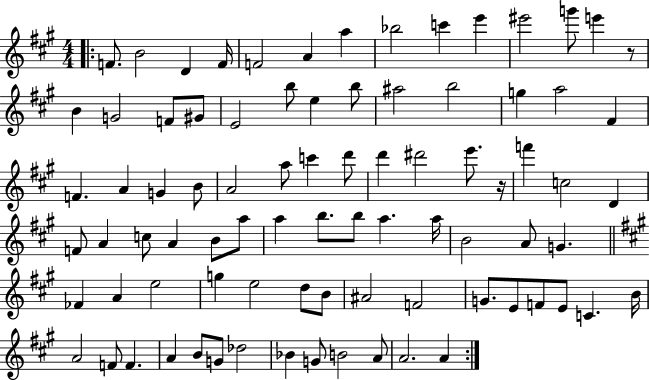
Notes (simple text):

F4/e. B4/h D4/q F4/s F4/h A4/q A5/q Bb5/h C6/q E6/q E#6/h G6/e E6/q R/e B4/q G4/h F4/e G#4/e E4/h B5/e E5/q B5/e A#5/h B5/h G5/q A5/h F#4/q F4/q. A4/q G4/q B4/e A4/h A5/e C6/q D6/e D6/q D#6/h E6/e. R/s F6/q C5/h D4/q F4/e A4/q C5/e A4/q B4/e A5/e A5/q B5/e. B5/e A5/q. A5/s B4/h A4/e G4/q. Fb4/q A4/q E5/h G5/q E5/h D5/e B4/e A#4/h F4/h G4/e. E4/e F4/e E4/e C4/q. B4/s A4/h F4/e F4/q. A4/q B4/e G4/e Db5/h Bb4/q G4/e B4/h A4/e A4/h. A4/q